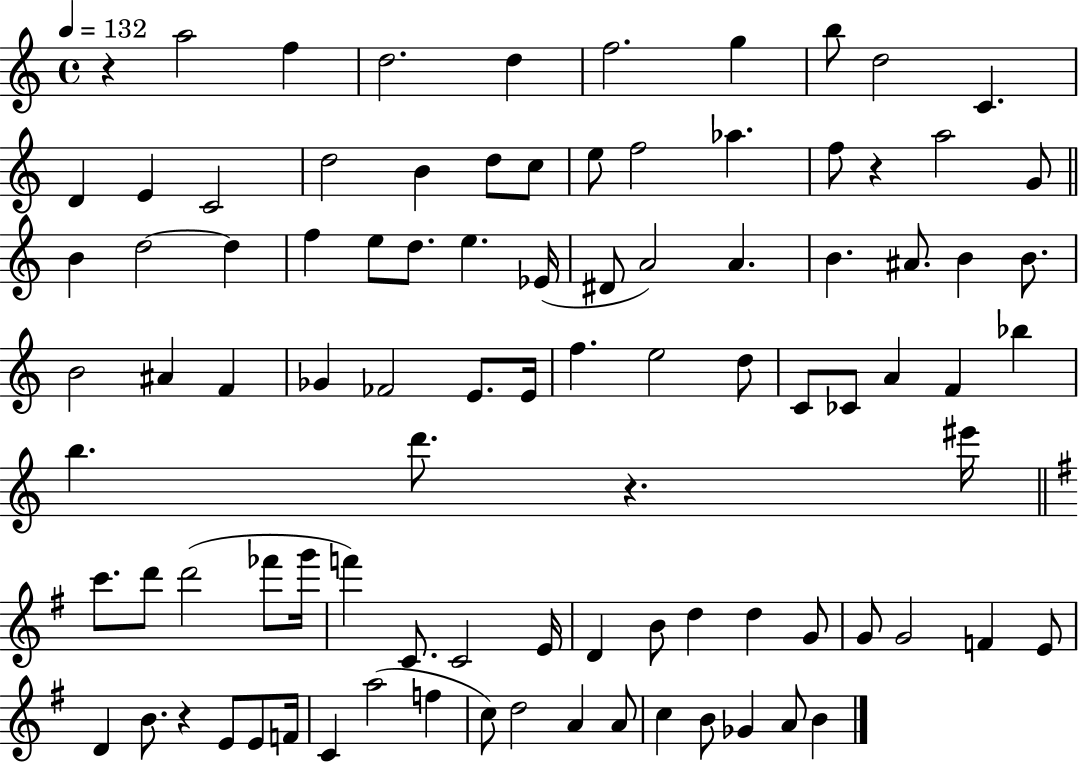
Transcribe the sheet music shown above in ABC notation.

X:1
T:
M:C
L:1/8
Q:1/4=132
K:C
z2 a4 f2 | d6 d2 | f6 g2 | b d4 C3 |
D2 E2 C4 | d4 B2 d c | e f4 _a3 | f z2 a4 G ||
K:C
B2 d4- d2 | f2 e d3/2 e3 (_E/2 | ^D A4) A3 | B3 ^A3/2 B2 B3/2 |
B4 ^A2 F2 | _G2 _F4 E3/2 E/2 | f3 e4 d | C _C A2 F2 _b2 |
b3 d'3/2 z3 ^e'/2 ||
K:G
c'3/2 d' (d'4 _f' g'/2 | =f'2) C3/2 C4 E/2 | D2 B d2 d2 G | G G4 =F2 E |
D2 B3/2 z2 E E =F/2 | C2 (a4 =f2 | c) d4 A2 A | c2 B _G2 A B2 |]